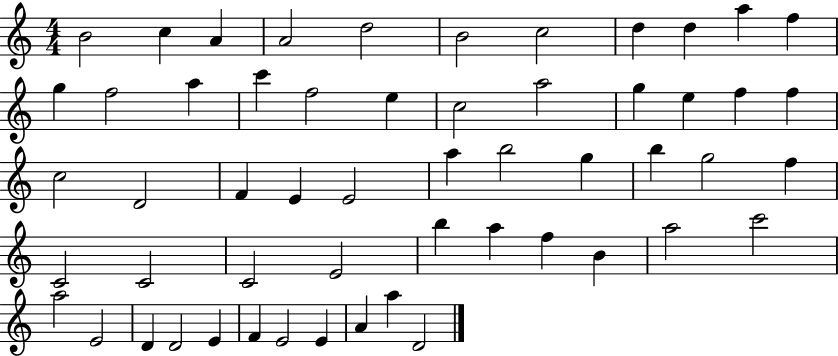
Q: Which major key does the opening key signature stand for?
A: C major